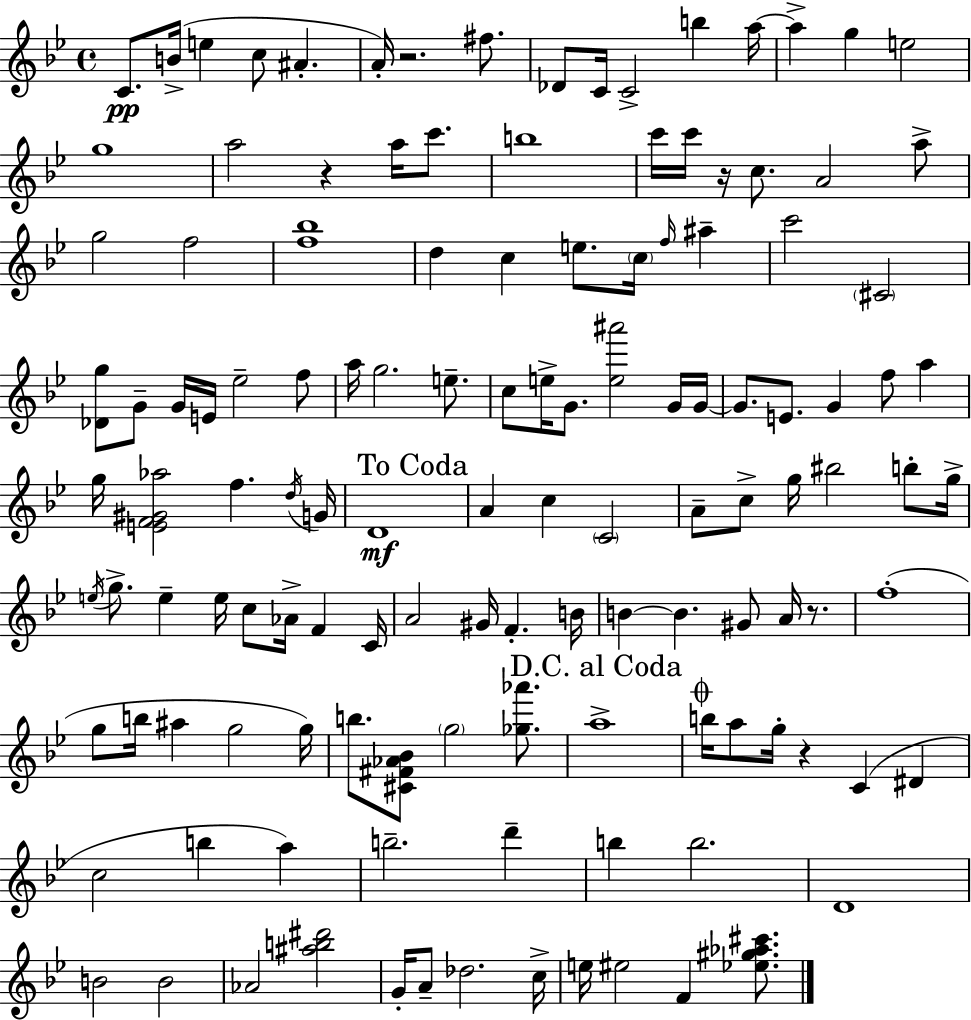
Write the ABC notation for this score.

X:1
T:
M:C
L:1/8
K:Bb
!pp!C3/2 (!accent!=B/2 =e2 c .^A3 | .A/2) z6 ^f3/2 | _D C/2 !accent!C4 =b2 a/2- | !accent!a2 g2 =e4 |
g8 | a4 z2 a/2 c'3/2 | =b8 | c'/2 c'/2 z/2 c3/2 A4 !accent!a |
g4 f4 | [fb]8 | d2 c2 =e3/2 c/2 {f/2} !tenuto!^a2 | c'4 ^C4 |
[_Dg] !tenuto!G G/2 =E/2 !tenuto!_e4 f | a/2 g6 !tenuto!=e3/2 | c !accent!=e/2 G3/2 [=e^a']4 G/2 G/2- | G3/2 =E3/2 G2 f a2 |
g/2 [=EF^G_a]4 f3 {/d/2} =G/2 | !mf!D8 "^To Coda"| A2 c2 C4 | !tenuto!A !accent!c g/2 ^b4 .=b !accent!g/2 |
{/=e/2} !accent!g3/2 !tenuto!=e2 =e/2 c !accent!_A/2 F2 C/2 | A4 ^G/2 .F3 =B/2 | =B2- =B3 ^G A/2 z3/2 | (.f8 |
g =b/2 ^a2 g4 g/2) | =b3/2 [^C^F_A_B] g4 [_g_a']3/2 | !accent!a8 "^D.C. al Coda"| !coda!=b/2 a .g/2 z2 (C2 ^D2 |
c4 =b2 a2) | !tenuto!=b6 !tenuto!d'2 | =b2 =b6 | D8 |
=B4 =B4 | _A4 [^a=b^d']4 | .G/2 !tenuto!A _d6 !accent!c/2 | =e/2 ^e4 F2 [_e^g_a^c']3/2 |]